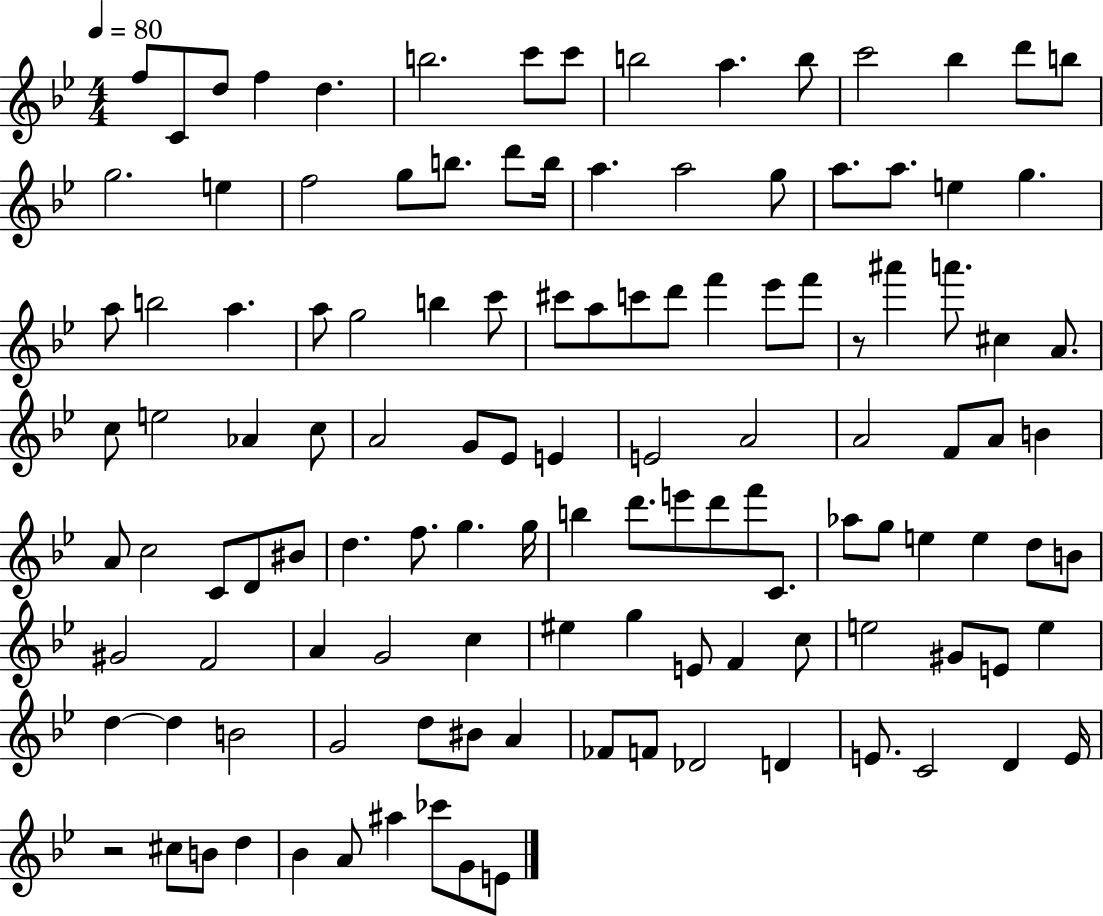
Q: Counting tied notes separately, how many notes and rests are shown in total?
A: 122